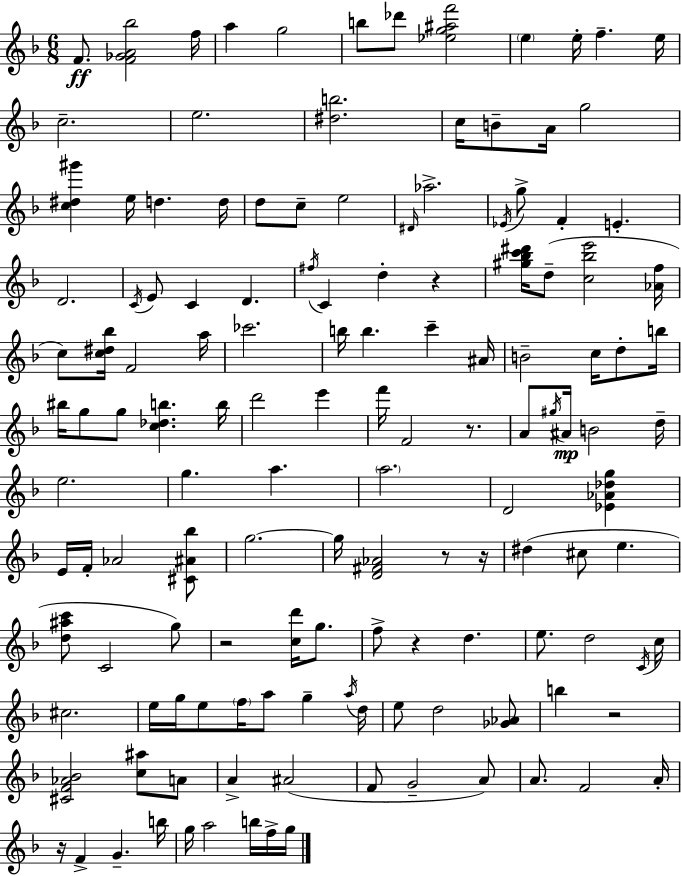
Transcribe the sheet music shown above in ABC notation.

X:1
T:
M:6/8
L:1/8
K:Dm
!ff!F3/2 [F_GAb]4 f/2 | a2 g4 | =b _d' [_eg^af']4 | e2 .e/2 !tenuto!f3 e/2 |
!tenuto!c6 | e6 | [^d=b]6 | c/2 !tenuto!=B A/2 g4 |
[c^d^g']2 e/2 =d3 =d/2 | d !tenuto!c e4 | {^D/2} !accent!_a6 | {/_E/2} !accent!g .F2 .=E3 |
D6 | {/C/2} E C2 D3 | {/^f/2} C2 .d2 z2 | [^gbc'^d']/2 (!tenuto!=d [cbe']4 [_Af]/2 |
c) [c^db]/2 F4 a/2 | _c'6 | =b/2 =b3 !tenuto!c'2 ^A/2 | !tenuto!=B4 c/2 .d =b/2 |
^b/2 g g [c_d=b]3 =b/2 | d'4 e'2 | f'/2 F4 z3/2 | A {/^g/2} !mp!^A/2 =B4 !tenuto!d/2 |
e6 | g3 a3 | a6 | D4 [_E_A_dg]2 |
E/2 .F/2 _A4 [^C^Ab] | g6- | g/2 [D^F_A]4 z z/2 | (^d2 ^c e3 |
[d^ac'] C4 g) | z4 [cd']/2 g3/2 | !accent!f z2 d3 | e3/2 d4 {/C/2} c/2 |
^c6 | e/2 g/2 e f/2 a !tenuto!g2 {/a/2} d/2 | e d4 [_G_A] | =b2 z4 |
[^CF_AB]4 [=c^a] =A | !accent!A2 (^A4 | F !tenuto!G4 A) | A3/2 F4 .A/2 |
z/2 !accent!F2 !tenuto!G3 =b/2 | g/2 a4 =b/2 !accent!f/2 g/2 |]